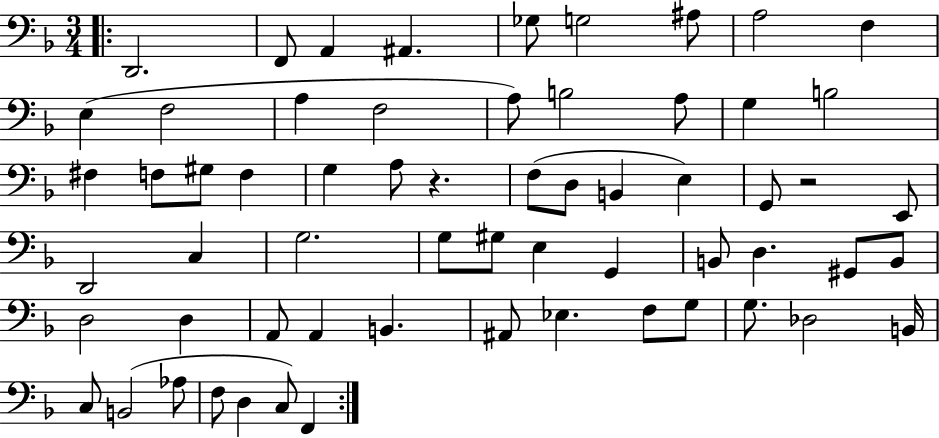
D2/h. F2/e A2/q A#2/q. Gb3/e G3/h A#3/e A3/h F3/q E3/q F3/h A3/q F3/h A3/e B3/h A3/e G3/q B3/h F#3/q F3/e G#3/e F3/q G3/q A3/e R/q. F3/e D3/e B2/q E3/q G2/e R/h E2/e D2/h C3/q G3/h. G3/e G#3/e E3/q G2/q B2/e D3/q. G#2/e B2/e D3/h D3/q A2/e A2/q B2/q. A#2/e Eb3/q. F3/e G3/e G3/e. Db3/h B2/s C3/e B2/h Ab3/e F3/e D3/q C3/e F2/q